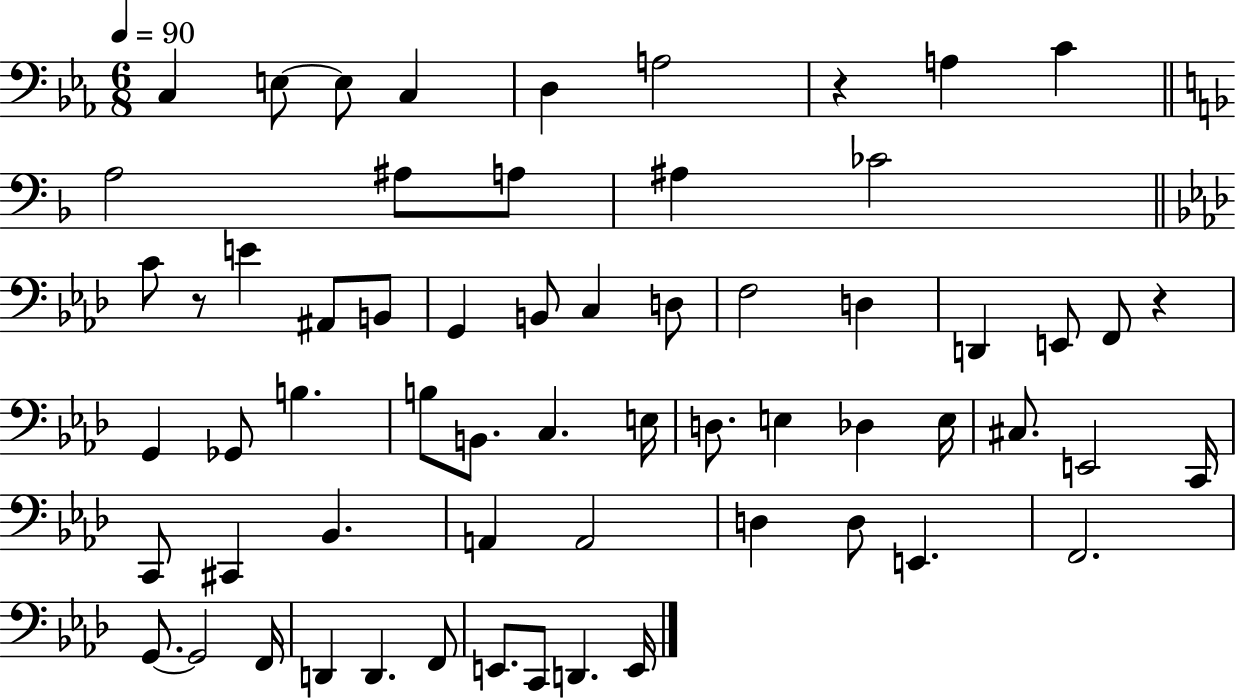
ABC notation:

X:1
T:
M:6/8
L:1/8
Q:1/4=90
K:Eb clef=bass
C,2 =E,- =E, C,2 | D,2 =A,4 | z2 =A,2 C2 ||
K:F clef=bass
A,4 ^A, =A, | ^A,2 _C4 ||
K:Ab clef=bass
C z =E2 ^A,, =B,, | G,,2 =B,, C,2 =D, | F,4 =D,2 | =D,,2 =E,, F,, z2 |
G,,2 _G,, =B,3 | =B, =B,,3/2 C,3 =E,/2 | =D,3/2 =E,2 _D,2 =E,/2 | ^C,3/2 =E,,4 =C,,/2 |
C,, ^C,,2 B,,3 | =A,,2 =A,,4 | =D,2 =D, =E,,3 | F,,6 |
G,,3/2- G,,4 F,,/2 | =D,,2 =D,,3 F,, | =E,,3/2 C,, =D,,3 =E,,/2 |]